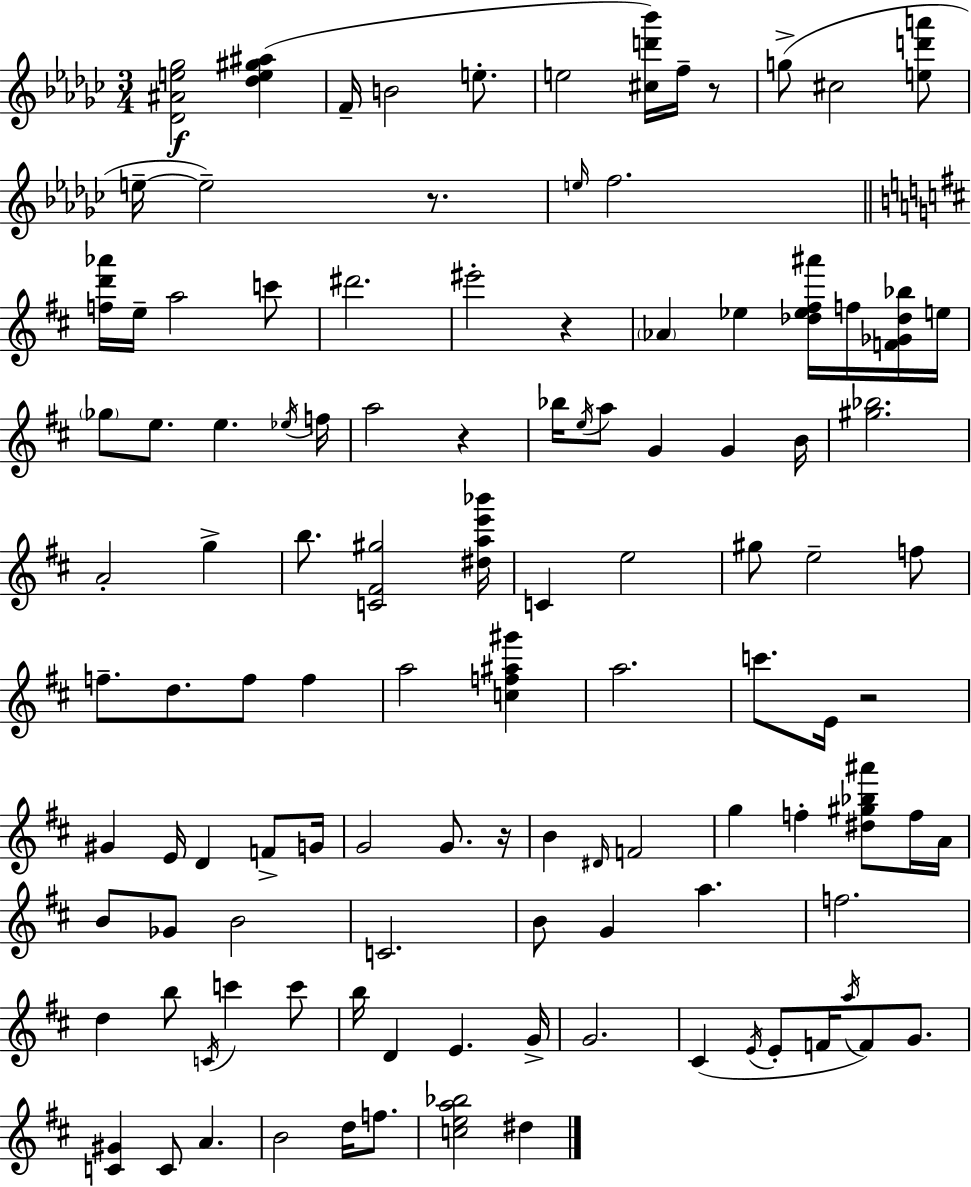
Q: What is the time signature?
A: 3/4